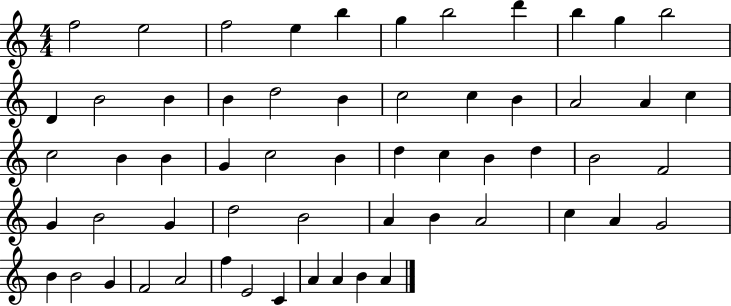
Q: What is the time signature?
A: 4/4